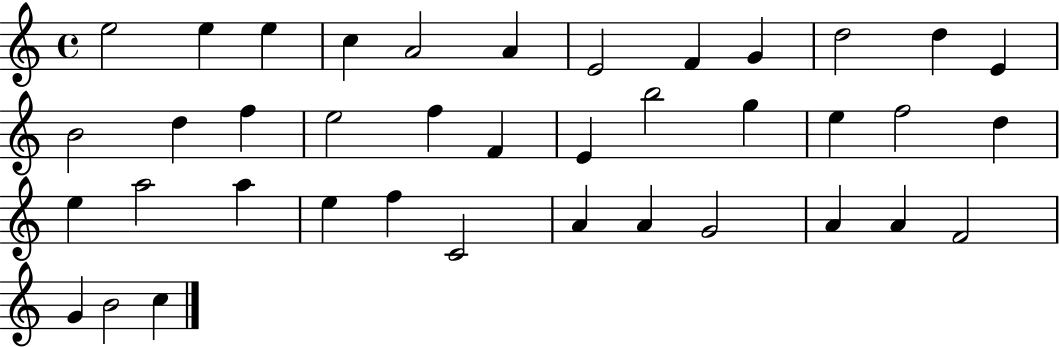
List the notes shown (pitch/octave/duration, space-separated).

E5/h E5/q E5/q C5/q A4/h A4/q E4/h F4/q G4/q D5/h D5/q E4/q B4/h D5/q F5/q E5/h F5/q F4/q E4/q B5/h G5/q E5/q F5/h D5/q E5/q A5/h A5/q E5/q F5/q C4/h A4/q A4/q G4/h A4/q A4/q F4/h G4/q B4/h C5/q